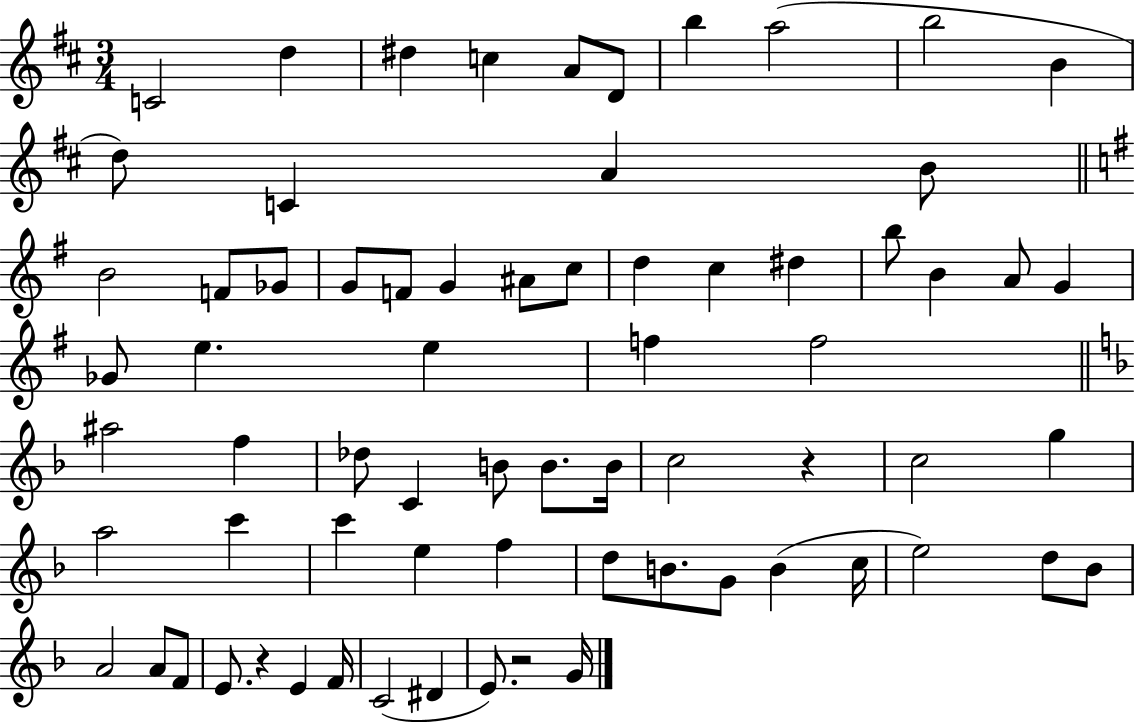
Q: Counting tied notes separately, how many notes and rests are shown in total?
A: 70